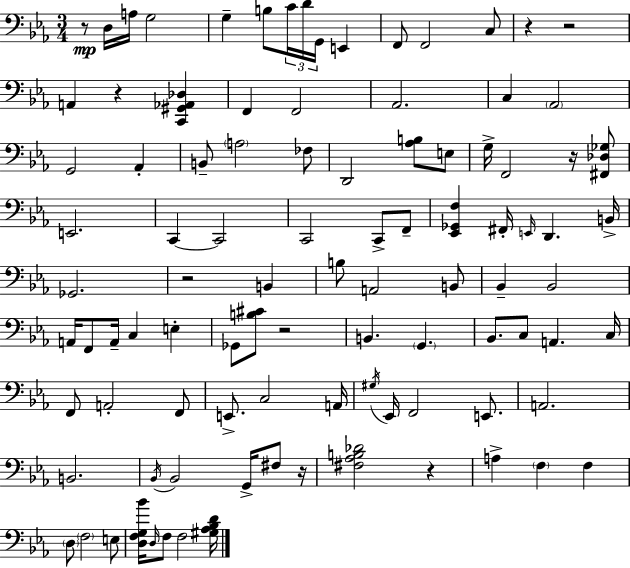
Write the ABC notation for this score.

X:1
T:
M:3/4
L:1/8
K:Eb clef=bass
!mp!z D,/2 =A,/2 G,4 | !tenuto!G,2 =B, (3C/2 D/2 G,,/2 =E,,2 | F,, F,,4 C, | z2 z4 |
=A,,2 z2 [C,,^G,,_A,,_D,]2 | F,,2 F,,4 | A,,6 | C,2 A,,4 |
G,,4 .A,,2 | !tenuto!=B,, =A,4 _F, | D,,4 [A,=B,] =E, | !accent!G,/2 F,,4 z/2 [^F,,_D,_G,] |
=E,,6 | C,,2- C,,4 | C,,4 !accent!C,, !tenuto!F,, | [E,,_G,,F,]2 .^F,,/2 {=E,,/2} D,,3 !accent!=B,,/2 |
_G,,6 | z4 =B,,2 | =B, =A,,4 =B,, | !tenuto!B,,2 B,,4 |
=A,,/2 F,, !tenuto!=A,,/2 C,2 .=E,2 | _G,, [=B,^C] z4 | =B,,3 G,,3 | B,,3/2 C, =A,,3 C,/2 |
F,, .=A,,4 F,, | !accent!=E,,3/2 C,4 =A,,/2 | {/^G,/2} E,,/2 F,,4 =E,,3/2 | =A,,6 |
=B,,6 | {/B,,/2} B,,4 !accent!G,,/2 ^F, z/2 | [^F,A,=B,_D]4 z2 | !accent!=A,2 F,2 F,2 |
D, F,4 =E, | [D,F,G,B]/2 {D,/2} F, F,4 [^G,A,B,D]/2 |]